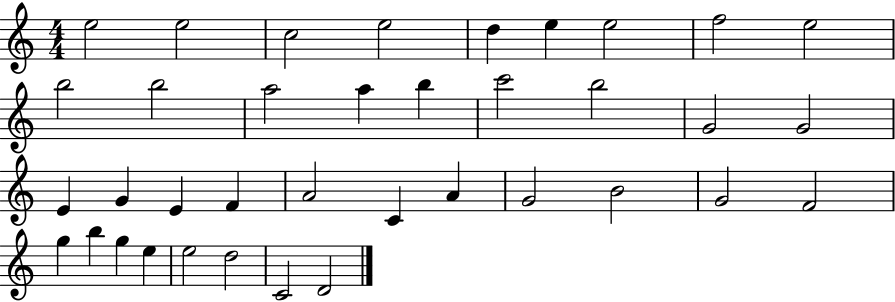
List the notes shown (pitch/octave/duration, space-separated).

E5/h E5/h C5/h E5/h D5/q E5/q E5/h F5/h E5/h B5/h B5/h A5/h A5/q B5/q C6/h B5/h G4/h G4/h E4/q G4/q E4/q F4/q A4/h C4/q A4/q G4/h B4/h G4/h F4/h G5/q B5/q G5/q E5/q E5/h D5/h C4/h D4/h